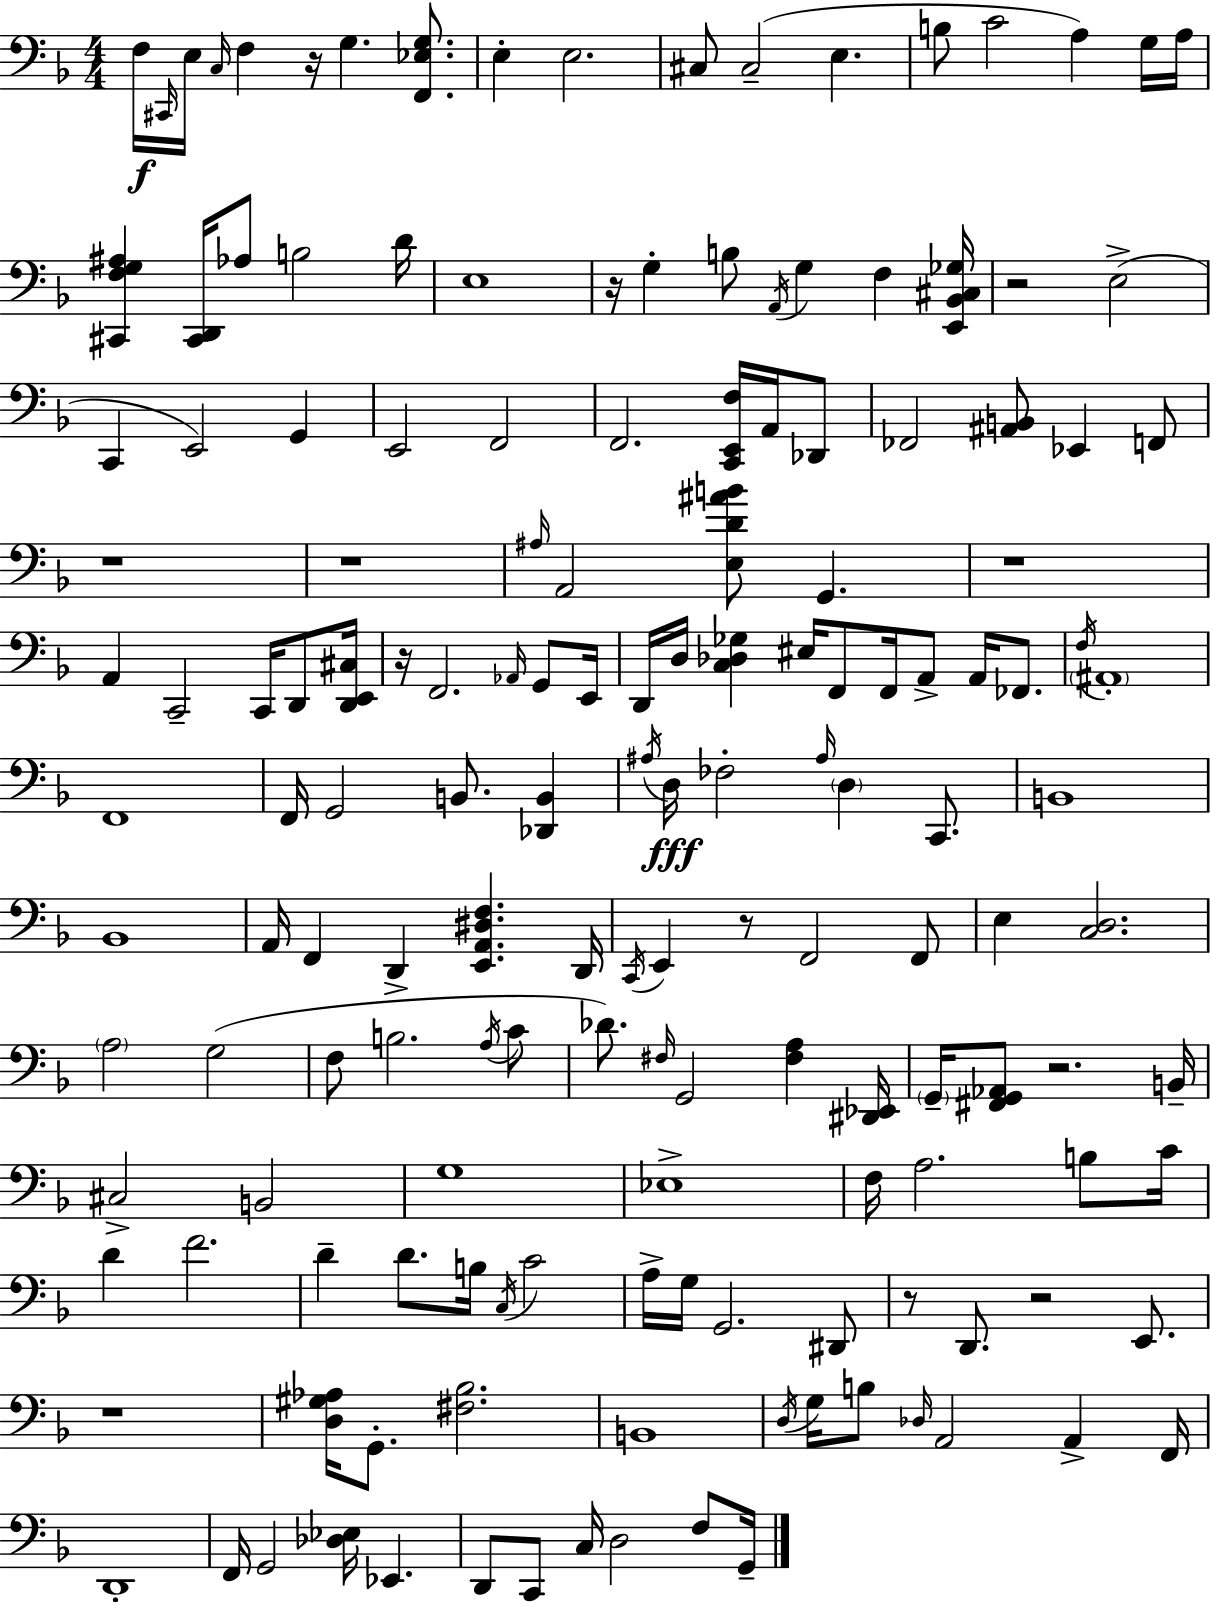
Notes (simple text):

F3/s {C#2/s} E3/s {C3/s} F3/q R/s G3/q. [F2,Eb3,G3]/e. E3/q E3/h. C#3/e C#3/h E3/q. B3/e C4/h A3/q G3/s A3/s [C#2,F3,G3,A#3]/q [C#2,D2]/s Ab3/e B3/h D4/s E3/w R/s G3/q B3/e {A2/s} G3/q F3/q [E2,Bb2,C#3,Gb3]/s R/h E3/h C2/q E2/h G2/q E2/h F2/h F2/h. [C2,E2,F3]/s A2/s Db2/e Fb2/h [A#2,B2]/e Eb2/q F2/e R/w R/w {A#3/s} A2/h [E3,D4,A#4,B4]/e G2/q. R/w A2/q C2/h C2/s D2/e [D2,E2,C#3]/s R/s F2/h. {Ab2/s} G2/e E2/s D2/s D3/s [C3,Db3,Gb3]/q E#3/s F2/e F2/s A2/e A2/s Fb2/e. {F3/s} A#2/w F2/w F2/s G2/h B2/e. [Db2,B2]/q {A#3/s} D3/s Fb3/h {A#3/s} D3/q C2/e. B2/w Bb2/w A2/s F2/q D2/q [E2,A2,D#3,F3]/q. D2/s {C2/s} E2/q R/e F2/h F2/e E3/q [C3,D3]/h. A3/h G3/h F3/e B3/h. {A3/s} C4/e Db4/e. {F#3/s} G2/h [F#3,A3]/q [D#2,Eb2]/s G2/s [F#2,G2,Ab2]/e R/h. B2/s C#3/h B2/h G3/w Eb3/w F3/s A3/h. B3/e C4/s D4/q F4/h. D4/q D4/e. B3/s {C3/s} C4/h A3/s G3/s G2/h. D#2/e R/e D2/e. R/h E2/e. R/w [D3,G#3,Ab3]/s G2/e. [F#3,Bb3]/h. B2/w {D3/s} G3/s B3/e {Db3/s} A2/h A2/q F2/s D2/w F2/s G2/h [Db3,Eb3]/s Eb2/q. D2/e C2/e C3/s D3/h F3/e G2/s